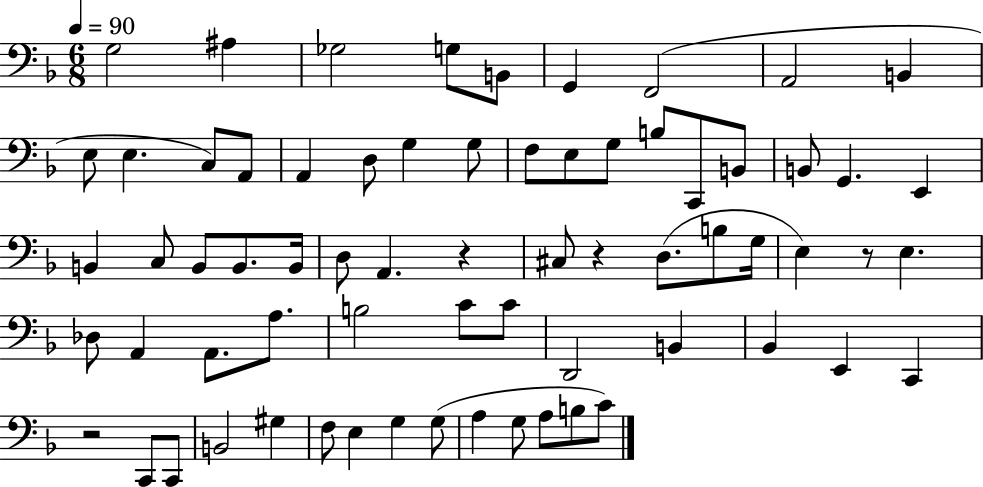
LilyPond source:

{
  \clef bass
  \numericTimeSignature
  \time 6/8
  \key f \major
  \tempo 4 = 90
  g2 ais4 | ges2 g8 b,8 | g,4 f,2( | a,2 b,4 | \break e8 e4. c8) a,8 | a,4 d8 g4 g8 | f8 e8 g8 b8 c,8 b,8 | b,8 g,4. e,4 | \break b,4 c8 b,8 b,8. b,16 | d8 a,4. r4 | cis8 r4 d8.( b8 g16 | e4) r8 e4. | \break des8 a,4 a,8. a8. | b2 c'8 c'8 | d,2 b,4 | bes,4 e,4 c,4 | \break r2 c,8 c,8 | b,2 gis4 | f8 e4 g4 g8( | a4 g8 a8 b8 c'8) | \break \bar "|."
}